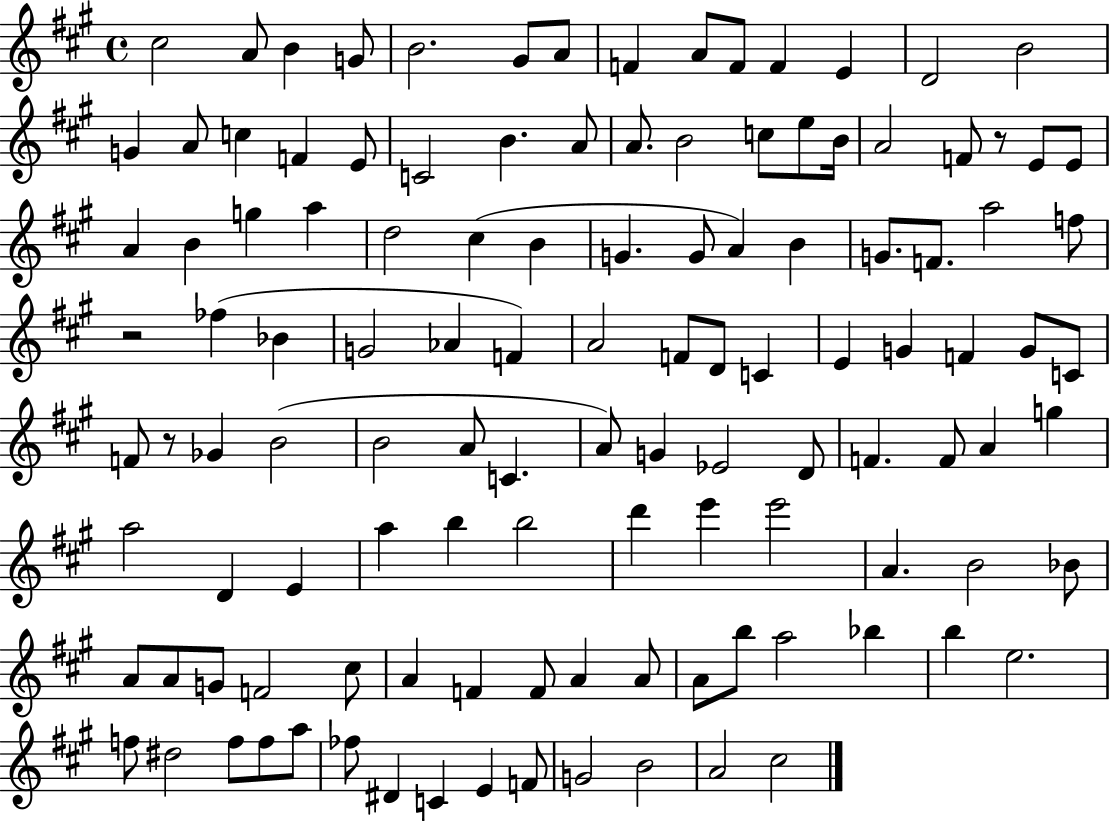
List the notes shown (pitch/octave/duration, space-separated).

C#5/h A4/e B4/q G4/e B4/h. G#4/e A4/e F4/q A4/e F4/e F4/q E4/q D4/h B4/h G4/q A4/e C5/q F4/q E4/e C4/h B4/q. A4/e A4/e. B4/h C5/e E5/e B4/s A4/h F4/e R/e E4/e E4/e A4/q B4/q G5/q A5/q D5/h C#5/q B4/q G4/q. G4/e A4/q B4/q G4/e. F4/e. A5/h F5/e R/h Fb5/q Bb4/q G4/h Ab4/q F4/q A4/h F4/e D4/e C4/q E4/q G4/q F4/q G4/e C4/e F4/e R/e Gb4/q B4/h B4/h A4/e C4/q. A4/e G4/q Eb4/h D4/e F4/q. F4/e A4/q G5/q A5/h D4/q E4/q A5/q B5/q B5/h D6/q E6/q E6/h A4/q. B4/h Bb4/e A4/e A4/e G4/e F4/h C#5/e A4/q F4/q F4/e A4/q A4/e A4/e B5/e A5/h Bb5/q B5/q E5/h. F5/e D#5/h F5/e F5/e A5/e Fb5/e D#4/q C4/q E4/q F4/e G4/h B4/h A4/h C#5/h